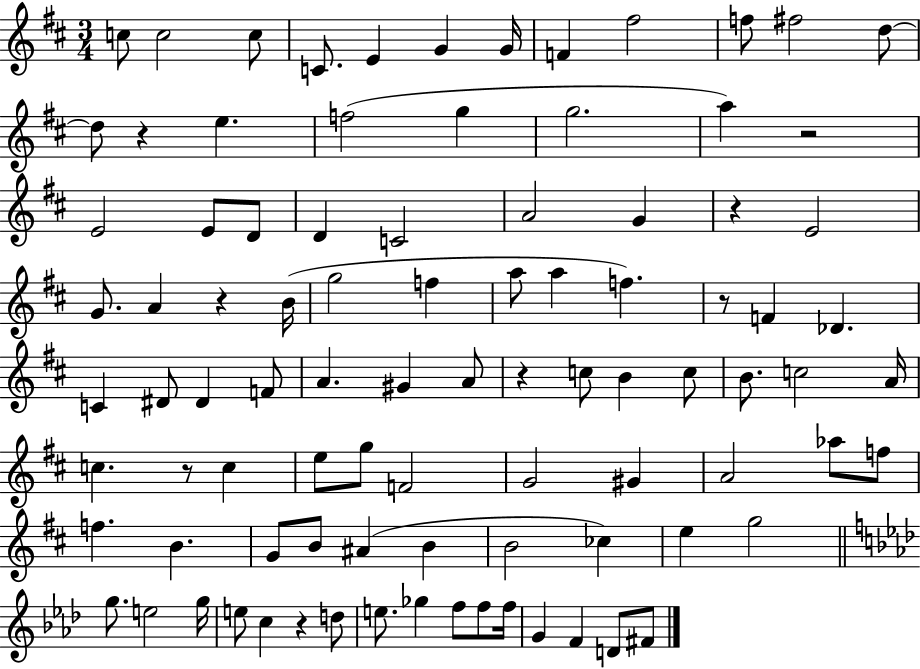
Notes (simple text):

C5/e C5/h C5/e C4/e. E4/q G4/q G4/s F4/q F#5/h F5/e F#5/h D5/e D5/e R/q E5/q. F5/h G5/q G5/h. A5/q R/h E4/h E4/e D4/e D4/q C4/h A4/h G4/q R/q E4/h G4/e. A4/q R/q B4/s G5/h F5/q A5/e A5/q F5/q. R/e F4/q Db4/q. C4/q D#4/e D#4/q F4/e A4/q. G#4/q A4/e R/q C5/e B4/q C5/e B4/e. C5/h A4/s C5/q. R/e C5/q E5/e G5/e F4/h G4/h G#4/q A4/h Ab5/e F5/e F5/q. B4/q. G4/e B4/e A#4/q B4/q B4/h Cb5/q E5/q G5/h G5/e. E5/h G5/s E5/e C5/q R/q D5/e E5/e. Gb5/q F5/e F5/e F5/s G4/q F4/q D4/e F#4/e